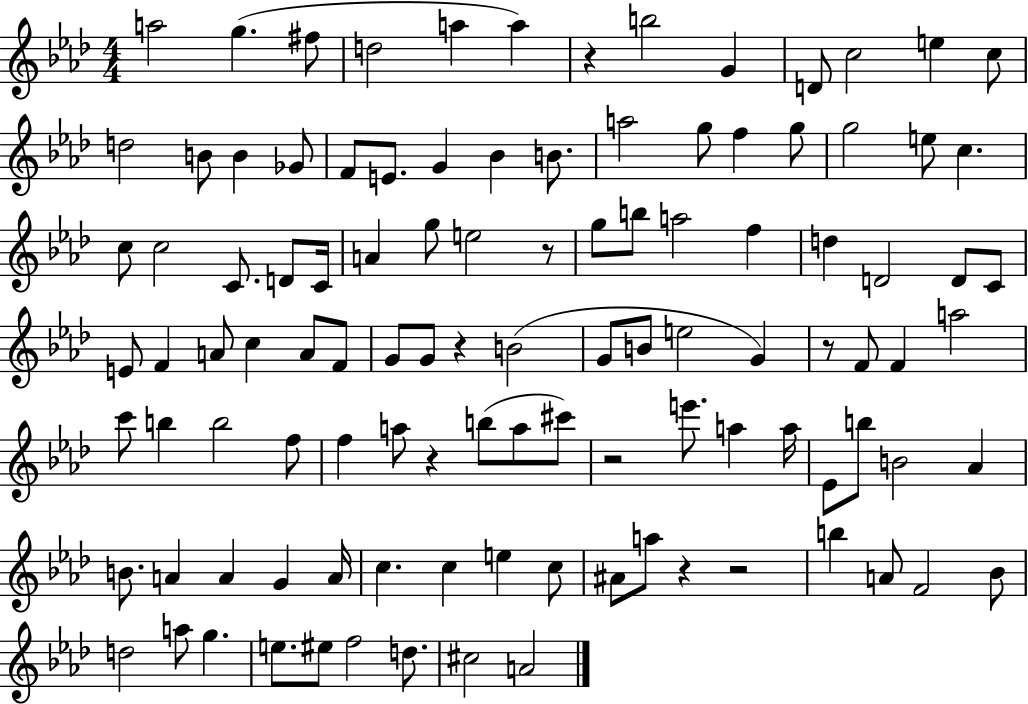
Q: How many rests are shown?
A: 8